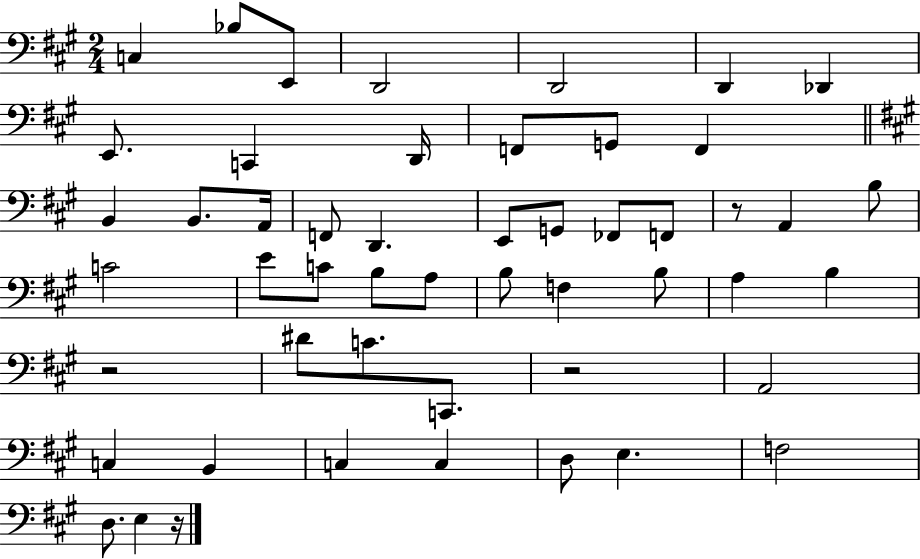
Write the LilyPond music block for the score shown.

{
  \clef bass
  \numericTimeSignature
  \time 2/4
  \key a \major
  c4 bes8 e,8 | d,2 | d,2 | d,4 des,4 | \break e,8. c,4 d,16 | f,8 g,8 f,4 | \bar "||" \break \key a \major b,4 b,8. a,16 | f,8 d,4. | e,8 g,8 fes,8 f,8 | r8 a,4 b8 | \break c'2 | e'8 c'8 b8 a8 | b8 f4 b8 | a4 b4 | \break r2 | dis'8 c'8. c,8. | r2 | a,2 | \break c4 b,4 | c4 c4 | d8 e4. | f2 | \break d8. e4 r16 | \bar "|."
}